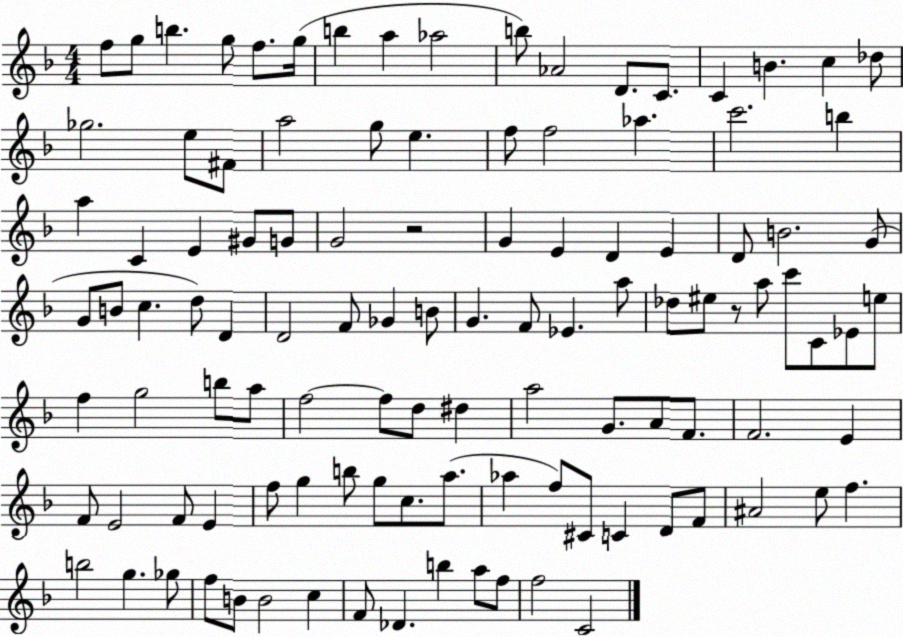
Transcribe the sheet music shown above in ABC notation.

X:1
T:
M:4/4
L:1/8
K:F
f g =b3 g f3/2 (g/2 | =b2 a2 _a4 | =b) _A4 D3/2 C3/2 | C2 =B3 c2 _d |
_g6 e ^F | a4 g e3 | f f4 _a3 | c'6 =b2 |
a2 C2 E2 ^G =G | G4 z4 | G2 E2 D2 E2 | D =B6 (G |
G =B c3 d) D2 | D4 F _G2 =B | G3 F _E3 a | _d ^e z a c' C _E =e |
f2 g4 =b a | f4- f d ^d2 | a4 G3/2 A F3/2 | F6 E2 |
F E4 F E2 | f g2 =b g c3/2 (a3/2 | _a2 f) ^C =C2 D F | ^A4 e f3 |
=b4 g3 _g | f =B =B4 c2 | F _D3 =b2 a f | f4 C4 |]